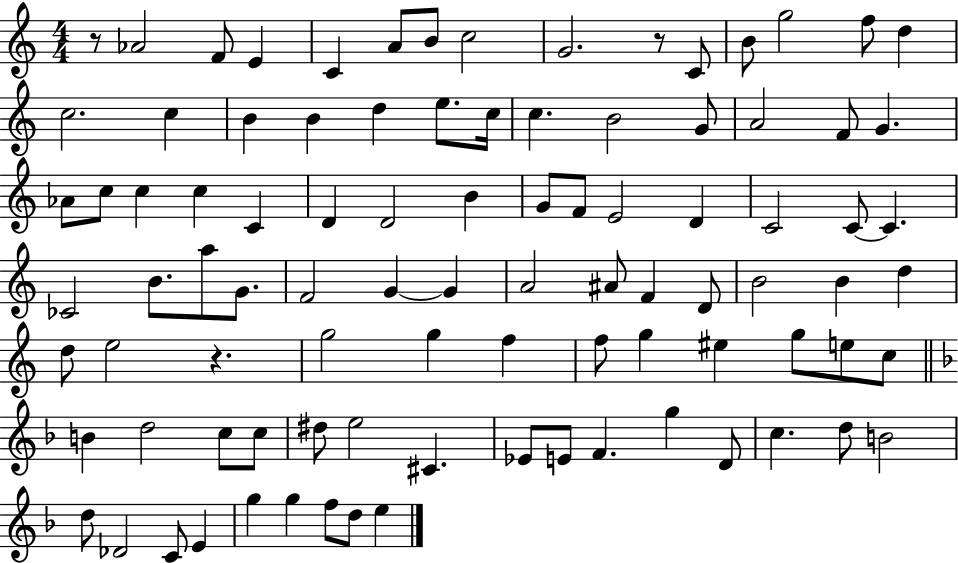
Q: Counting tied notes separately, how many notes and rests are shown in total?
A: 93